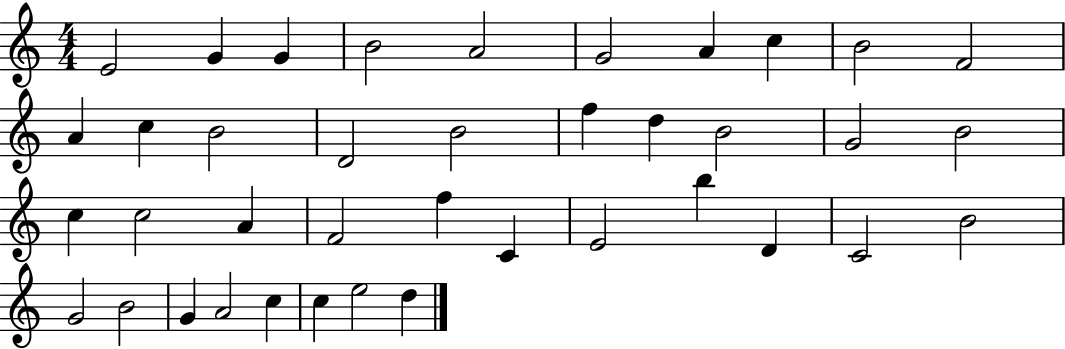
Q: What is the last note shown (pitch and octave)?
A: D5